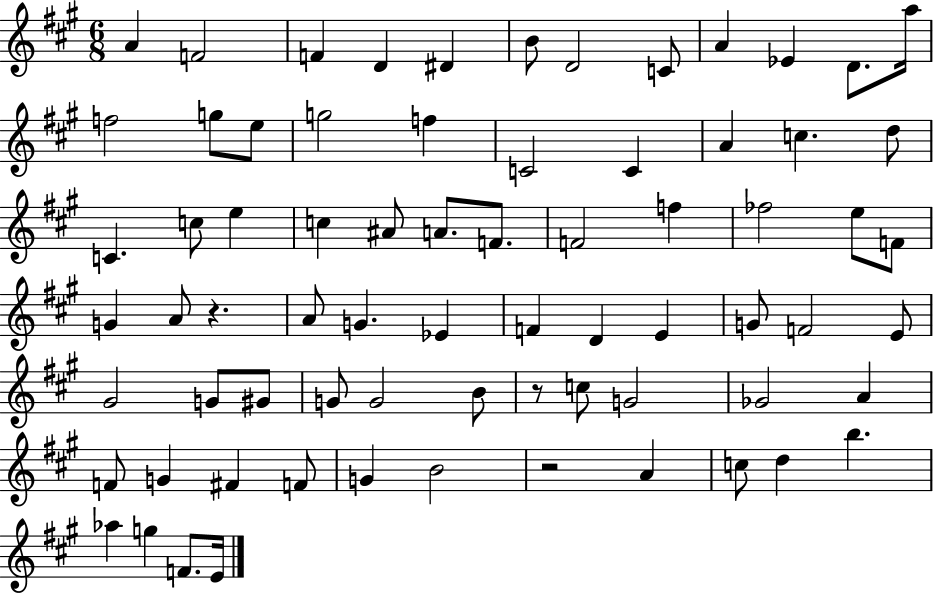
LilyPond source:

{
  \clef treble
  \numericTimeSignature
  \time 6/8
  \key a \major
  a'4 f'2 | f'4 d'4 dis'4 | b'8 d'2 c'8 | a'4 ees'4 d'8. a''16 | \break f''2 g''8 e''8 | g''2 f''4 | c'2 c'4 | a'4 c''4. d''8 | \break c'4. c''8 e''4 | c''4 ais'8 a'8. f'8. | f'2 f''4 | fes''2 e''8 f'8 | \break g'4 a'8 r4. | a'8 g'4. ees'4 | f'4 d'4 e'4 | g'8 f'2 e'8 | \break gis'2 g'8 gis'8 | g'8 g'2 b'8 | r8 c''8 g'2 | ges'2 a'4 | \break f'8 g'4 fis'4 f'8 | g'4 b'2 | r2 a'4 | c''8 d''4 b''4. | \break aes''4 g''4 f'8. e'16 | \bar "|."
}